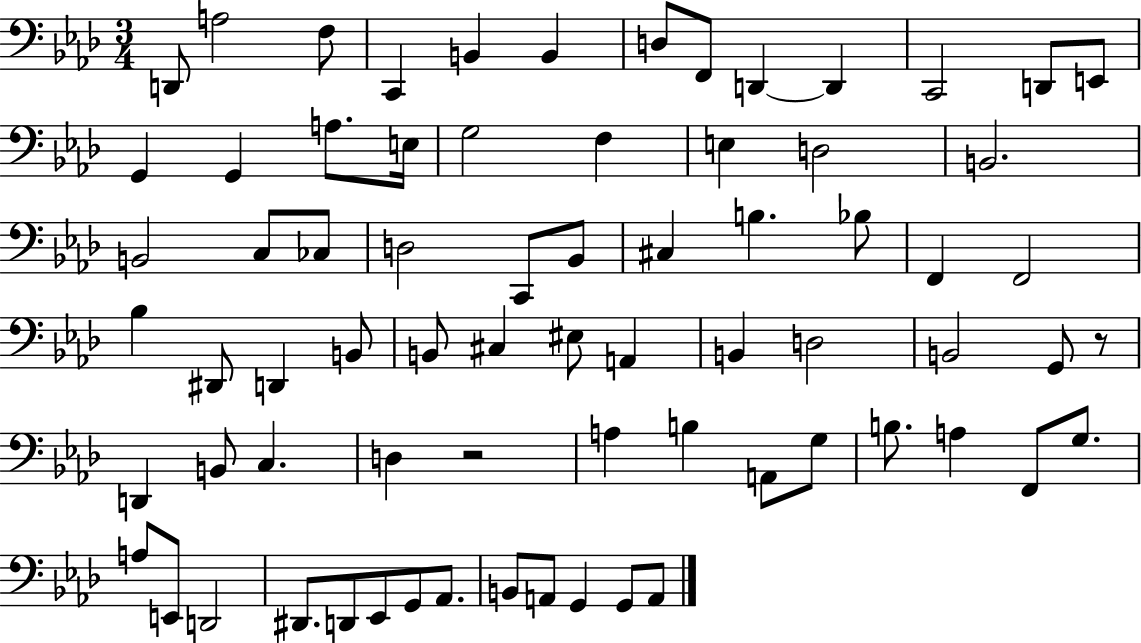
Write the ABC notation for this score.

X:1
T:
M:3/4
L:1/8
K:Ab clef=bass
=D,, =A,4 F, | C,,2 =B,,2 =B,,2 | =D, F,, =D,,2- =D,,2 | C,,4 =D,, =E,, |
G,,2 G,,2 =A,3/2 =E,/2 | G,4 F,2 | =E,2 =D,4 | =B,,6 |
=B,,4 C, _C, | =D,4 C,, B,, | ^C,2 =B,3 _B, | F,,2 F,,4 |
B,2 ^D,, =D,,2 =B,, | =B,, ^C,2 ^E, =A,,2 | =B,,2 =D,4 | =B,,4 G,, z |
=D,,2 =B,, C,3 | =D,2 z4 | =A,2 =B,2 =A,, G, | =B,3/2 =A,2 F,, G,3/2 |
=A, =E,, =D,,4 | ^D,,3/2 =D,, E,, G,, A,,3/2 | =B,, =A,, G,,2 G,, =A,, |]